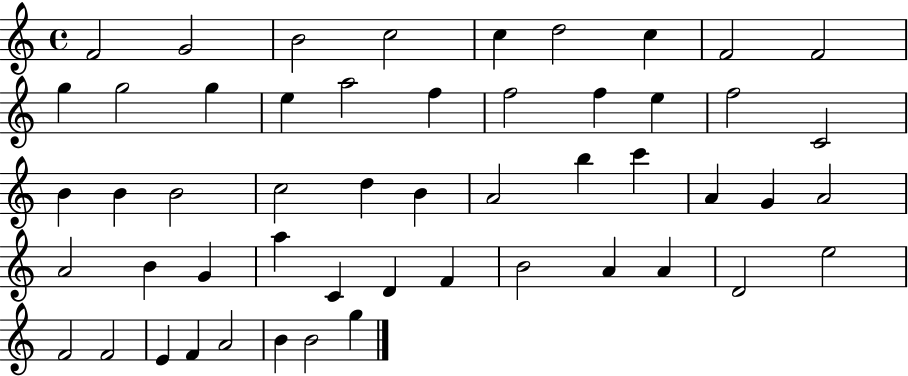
X:1
T:
M:C
L:1/8
K:C
F4 G4 | B4 c4 | c2 d4 c2 | F4 F4 |
g2 g4 g2 | e2 a4 f2 | f4 f2 e2 | f4 C4 |
B2 B2 B4 | c4 d2 B2 | A4 b2 c'2 | A2 G2 A4 |
A4 B2 G2 | a2 C2 D2 F2 | B4 A2 A2 | D4 e4 |
F4 F4 | E2 F2 A4 | B2 B4 g2 |]